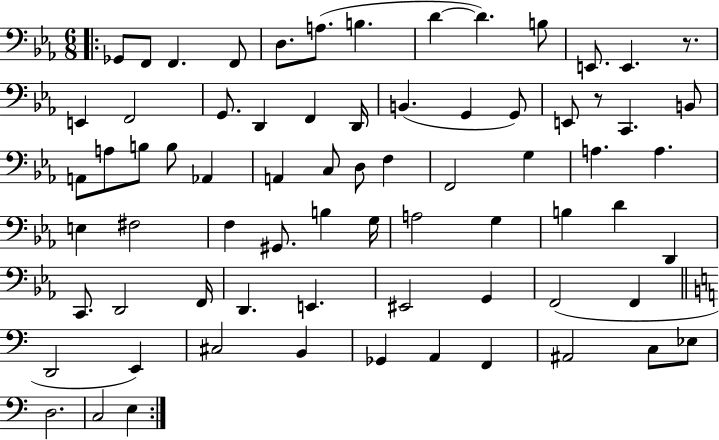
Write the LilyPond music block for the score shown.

{
  \clef bass
  \numericTimeSignature
  \time 6/8
  \key ees \major
  \repeat volta 2 { \bar ".|:" ges,8 f,8 f,4. f,8 | d8. a8.( b4. | d'4~ d'4.) b8 | e,8. e,4. r8. | \break e,4 f,2 | g,8. d,4 f,4 d,16 | b,4.( g,4 g,8) | e,8 r8 c,4. b,8 | \break a,8 a8 b8 b8 aes,4 | a,4 c8 d8 f4 | f,2 g4 | a4. a4. | \break e4 fis2 | f4 gis,8. b4 g16 | a2 g4 | b4 d'4 d,4 | \break c,8. d,2 f,16 | d,4. e,4. | eis,2 g,4 | f,2( f,4 | \break \bar "||" \break \key a \minor d,2 e,4) | cis2 b,4 | ges,4 a,4 f,4 | ais,2 c8 ees8 | \break d2. | c2 e4 | }
}